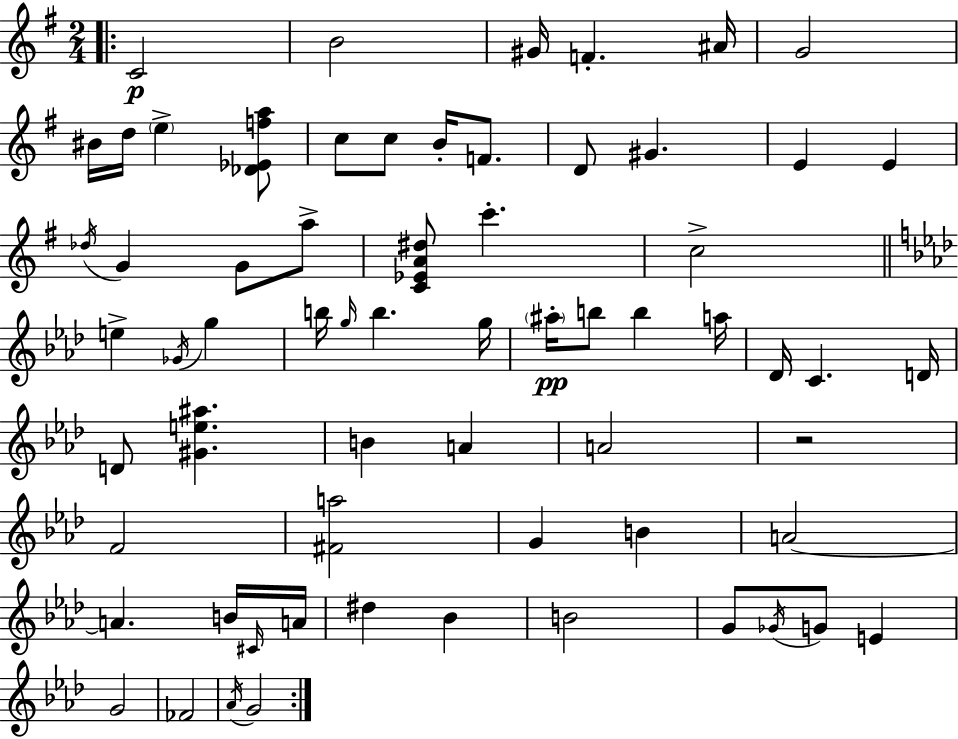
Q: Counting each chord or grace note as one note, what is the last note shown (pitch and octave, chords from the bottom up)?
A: G4